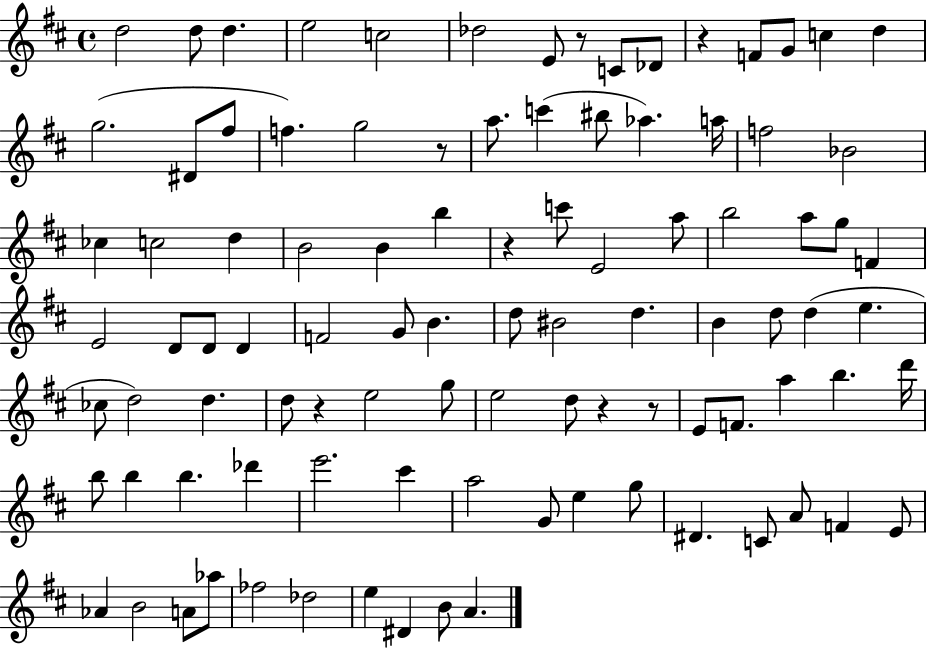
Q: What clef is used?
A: treble